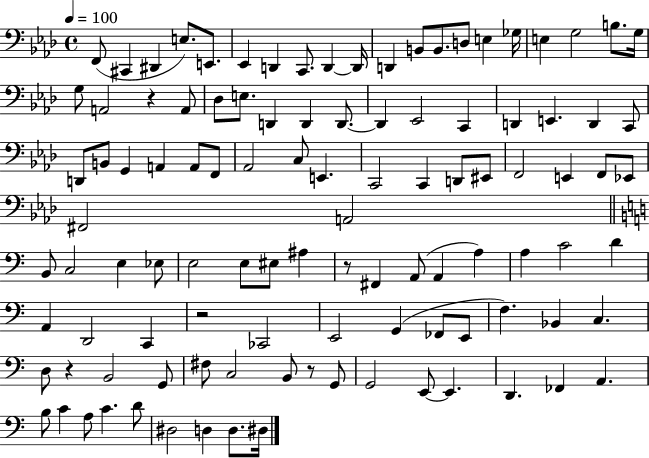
X:1
T:
M:C
L:1/8
Q:1/4=100
K:Ab clef=bass
(F,, ^C,,2 ^D,,2 =E,3/2) =E,,3/2 | E,,2 =D,,2 C,,3/2 =D,,2- =D,,/2 | =D,,2 =B,, =B,,3/2 =D, =E,2 _G,/2 | =E,2 G,4 =B,3/2 G,/2 |
G, =A,,4 z2 =A,, | D, =E,3/2 =D,,2 =D,,2 =D,,3/2- | =D,,2 E,,4 C,,2 | =D,,2 =E,,3 =D,,2 C,, |
=D,, =B,, G,,2 =A,,2 =A,, F,, | A,,4 C, =E,,3 | C,,4 C,,2 =D,, ^E,, | F,,4 =E,,2 F,, _E,, |
^F,,4 =A,,4 ||
K:Am clef=bass
B,, C,4 E,2 _E, | E,4 E, ^E, ^A,2 | z ^F,,2 (A,, A,,2 A,2) | A,2 C4 D2 |
A,,2 D,,4 C,,2 | z4 _C,,4 | E,,4 (G,,2 _F,, E,, | F,3) _B,,2 C,3 |
D, z2 B,,4 G,, | ^F, C,4 B,, z G,, | G,,4 E,,- E,,3 | D,,3 _F,,2 A,,3 |
B, C2 A, C3 D | ^D,4 =D,2 =D,3/2 ^D,/2 |]